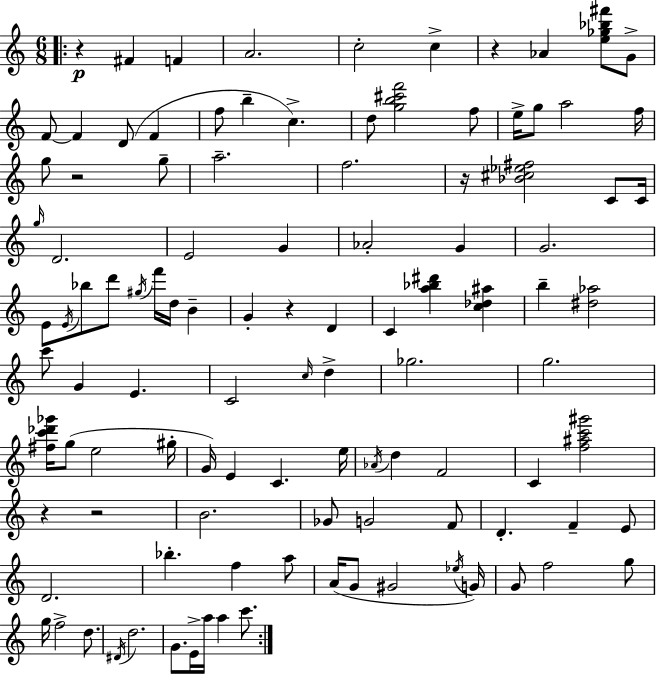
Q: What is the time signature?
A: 6/8